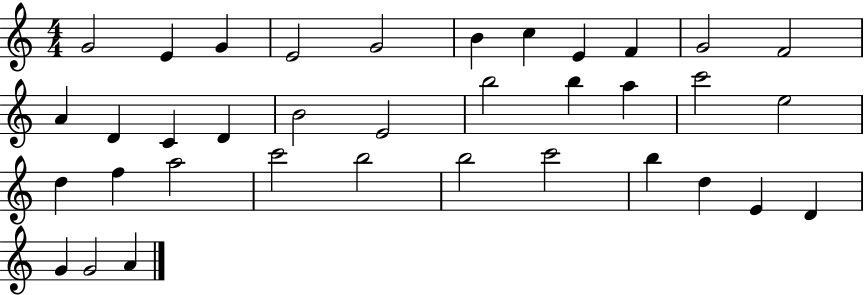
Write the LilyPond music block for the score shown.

{
  \clef treble
  \numericTimeSignature
  \time 4/4
  \key c \major
  g'2 e'4 g'4 | e'2 g'2 | b'4 c''4 e'4 f'4 | g'2 f'2 | \break a'4 d'4 c'4 d'4 | b'2 e'2 | b''2 b''4 a''4 | c'''2 e''2 | \break d''4 f''4 a''2 | c'''2 b''2 | b''2 c'''2 | b''4 d''4 e'4 d'4 | \break g'4 g'2 a'4 | \bar "|."
}